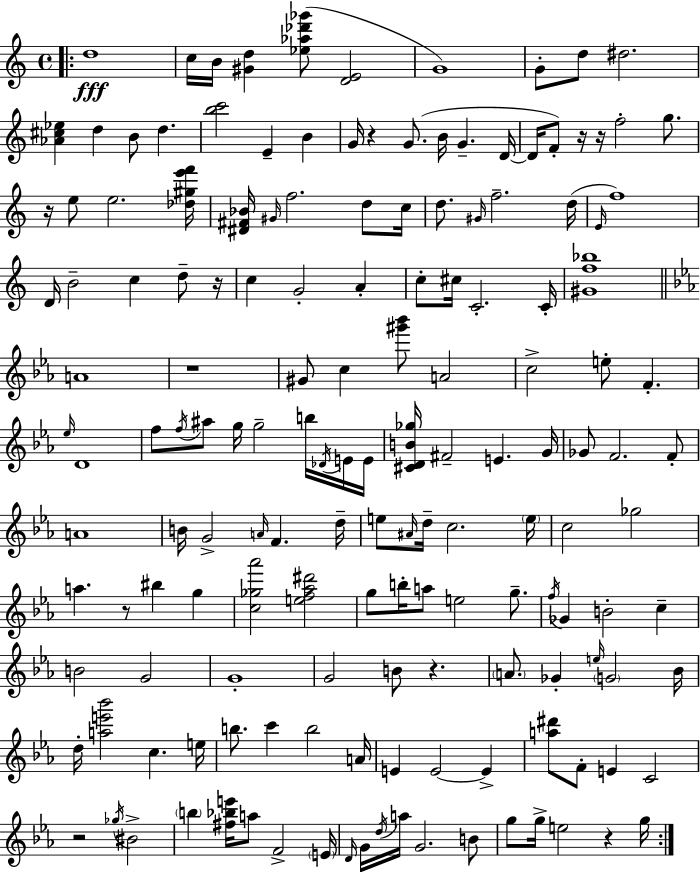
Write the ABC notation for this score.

X:1
T:
M:C
L:1/8
K:C
|: !fff!d8 | c/2 B/2 [^Gd]2 ([_e_a_d'_g'] [=D=E]4 | G8) | .G d ^d6 |
[_A^c_e]2 d2 B d3 | [bc']4 !tenuto!E2 B2 | G/2 z2 (G3/2 B/2 !tenuto!G3 D/2- | D/2 .F) z/2 z/2 .f4 g3/2 |
z/2 e e6 [_d^ge'f']/2 | [^D^F_B]/2 {^G/2} =f6 =d c/2 | d3/2 {^G/2} !tenuto!f6 (d/2 | {E/2} f8) |
D/2 !tenuto!B4 c2 !tenuto!d z/2 | c2 .G4 .A2 | .c ^c/2 .=C6 .=C/2 | [^Gf_b]8 ||
K:Cm
=A8 | z8 | ^G c2 [^g'b'] =A4 | !accent!c4 .=e .F3 |
{e/2} D8 | f {/f/2} ^a g/2 !tenuto!g4 =b/2 {/_D/2} =E/2 =E/2 | [^CD=B_g]/2 !tenuto!^F4 =E3 =G/2 | _G F6 .F |
=A8 | =B/2 !accent!G4 {=A/2} F3 !tenuto!d/2 | =e {^A/2} !tenuto!d/2 c6 =e/2 | c4 _g4 |
=a3 z ^b2 g2 | [c_ga']4 [=efa^d']4 | g .=b/2 =a =e4 !tenuto!g3/2 | {/f/2} _G2 .=B4 !tenuto!c2 |
=B4 G4 | .G8 | G4 =B z3 | =A3/2 ._G2 {=e/2} =G4 B/2 |
.d/2 [=a=e'b']4 c3 =e/2 | =b3/2 c'2 =b4 =A/2 | =E2 =E4- !accent!=E2 | [=a^d'] .F =E2 C4 |
z4 {/_g/2} !accent!^B4 | =b2 [^f_b=e']/2 =a !accent!=F4 =E/2 | {D/2} G/2 {/d/2} =a/2 G6 =B | g !accent!g/2 =e4 z2 g/2 :|